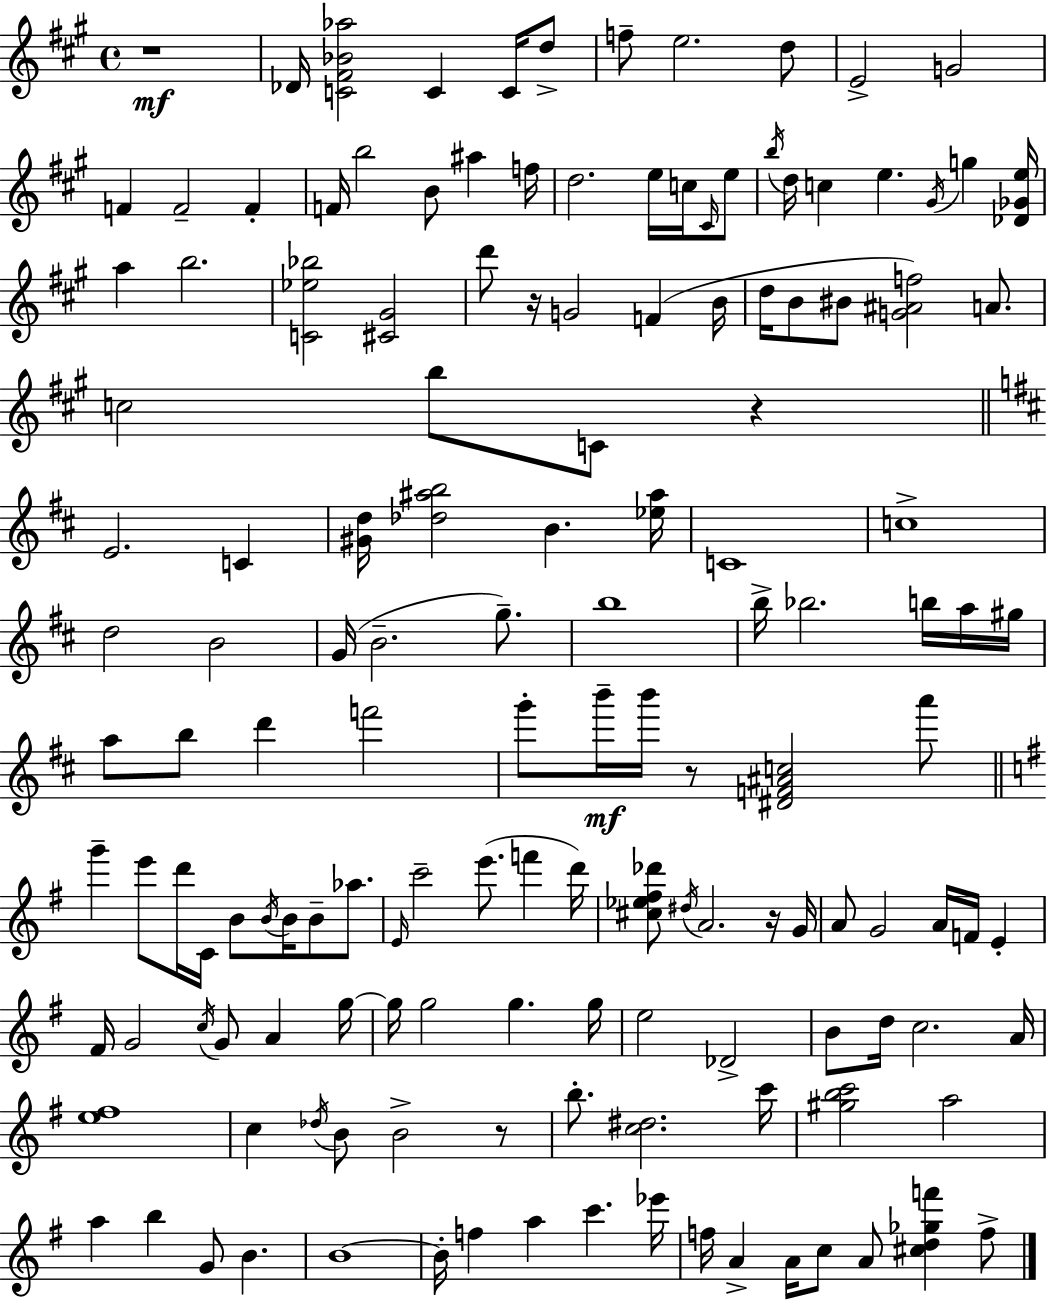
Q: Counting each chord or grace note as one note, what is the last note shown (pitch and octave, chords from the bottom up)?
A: F5